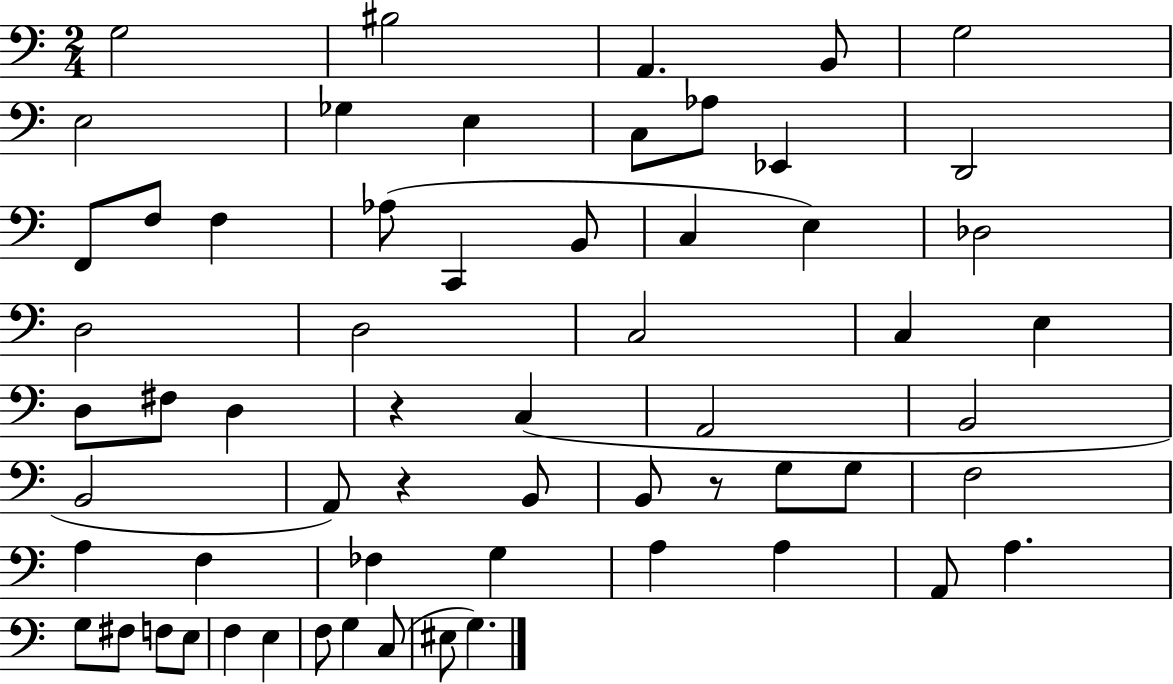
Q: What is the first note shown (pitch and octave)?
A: G3